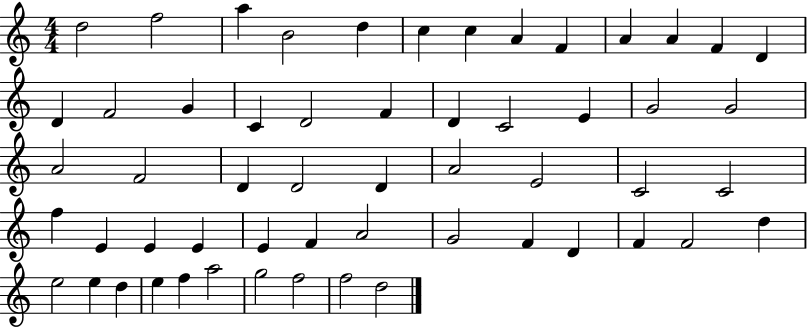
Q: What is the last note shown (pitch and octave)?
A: D5